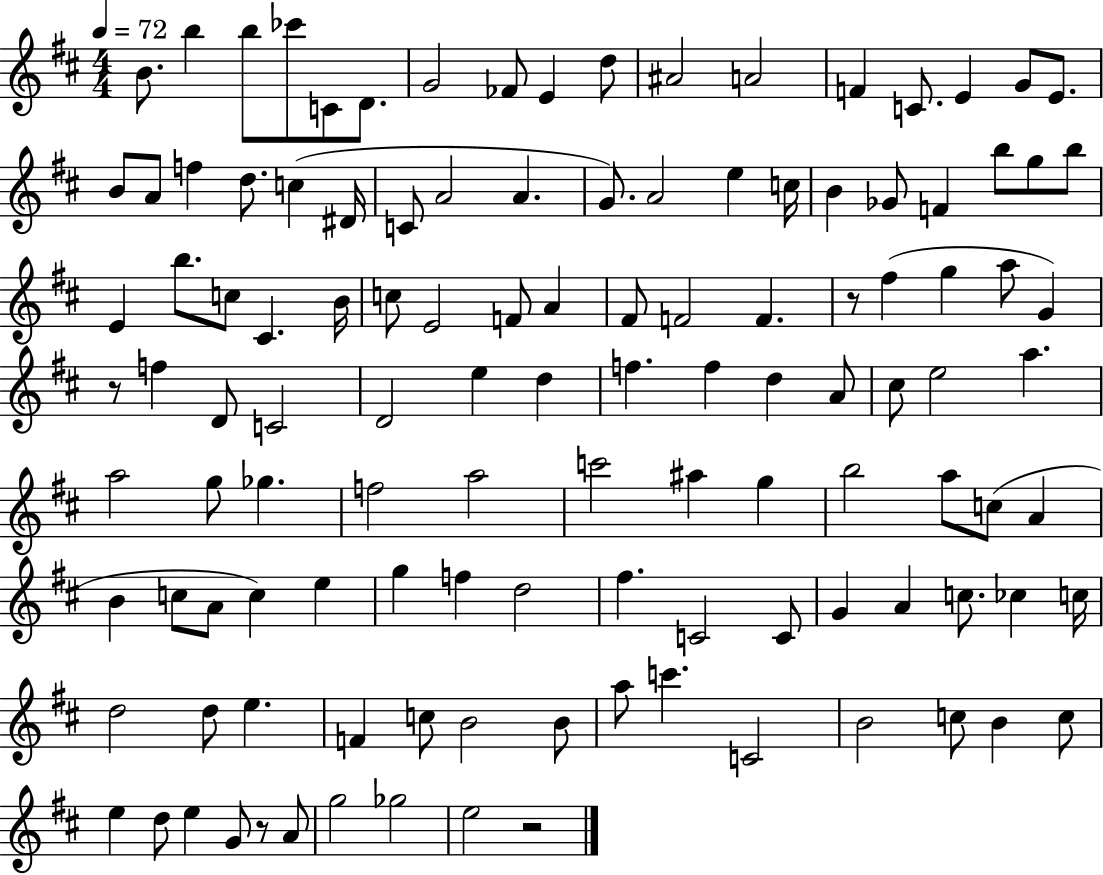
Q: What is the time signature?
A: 4/4